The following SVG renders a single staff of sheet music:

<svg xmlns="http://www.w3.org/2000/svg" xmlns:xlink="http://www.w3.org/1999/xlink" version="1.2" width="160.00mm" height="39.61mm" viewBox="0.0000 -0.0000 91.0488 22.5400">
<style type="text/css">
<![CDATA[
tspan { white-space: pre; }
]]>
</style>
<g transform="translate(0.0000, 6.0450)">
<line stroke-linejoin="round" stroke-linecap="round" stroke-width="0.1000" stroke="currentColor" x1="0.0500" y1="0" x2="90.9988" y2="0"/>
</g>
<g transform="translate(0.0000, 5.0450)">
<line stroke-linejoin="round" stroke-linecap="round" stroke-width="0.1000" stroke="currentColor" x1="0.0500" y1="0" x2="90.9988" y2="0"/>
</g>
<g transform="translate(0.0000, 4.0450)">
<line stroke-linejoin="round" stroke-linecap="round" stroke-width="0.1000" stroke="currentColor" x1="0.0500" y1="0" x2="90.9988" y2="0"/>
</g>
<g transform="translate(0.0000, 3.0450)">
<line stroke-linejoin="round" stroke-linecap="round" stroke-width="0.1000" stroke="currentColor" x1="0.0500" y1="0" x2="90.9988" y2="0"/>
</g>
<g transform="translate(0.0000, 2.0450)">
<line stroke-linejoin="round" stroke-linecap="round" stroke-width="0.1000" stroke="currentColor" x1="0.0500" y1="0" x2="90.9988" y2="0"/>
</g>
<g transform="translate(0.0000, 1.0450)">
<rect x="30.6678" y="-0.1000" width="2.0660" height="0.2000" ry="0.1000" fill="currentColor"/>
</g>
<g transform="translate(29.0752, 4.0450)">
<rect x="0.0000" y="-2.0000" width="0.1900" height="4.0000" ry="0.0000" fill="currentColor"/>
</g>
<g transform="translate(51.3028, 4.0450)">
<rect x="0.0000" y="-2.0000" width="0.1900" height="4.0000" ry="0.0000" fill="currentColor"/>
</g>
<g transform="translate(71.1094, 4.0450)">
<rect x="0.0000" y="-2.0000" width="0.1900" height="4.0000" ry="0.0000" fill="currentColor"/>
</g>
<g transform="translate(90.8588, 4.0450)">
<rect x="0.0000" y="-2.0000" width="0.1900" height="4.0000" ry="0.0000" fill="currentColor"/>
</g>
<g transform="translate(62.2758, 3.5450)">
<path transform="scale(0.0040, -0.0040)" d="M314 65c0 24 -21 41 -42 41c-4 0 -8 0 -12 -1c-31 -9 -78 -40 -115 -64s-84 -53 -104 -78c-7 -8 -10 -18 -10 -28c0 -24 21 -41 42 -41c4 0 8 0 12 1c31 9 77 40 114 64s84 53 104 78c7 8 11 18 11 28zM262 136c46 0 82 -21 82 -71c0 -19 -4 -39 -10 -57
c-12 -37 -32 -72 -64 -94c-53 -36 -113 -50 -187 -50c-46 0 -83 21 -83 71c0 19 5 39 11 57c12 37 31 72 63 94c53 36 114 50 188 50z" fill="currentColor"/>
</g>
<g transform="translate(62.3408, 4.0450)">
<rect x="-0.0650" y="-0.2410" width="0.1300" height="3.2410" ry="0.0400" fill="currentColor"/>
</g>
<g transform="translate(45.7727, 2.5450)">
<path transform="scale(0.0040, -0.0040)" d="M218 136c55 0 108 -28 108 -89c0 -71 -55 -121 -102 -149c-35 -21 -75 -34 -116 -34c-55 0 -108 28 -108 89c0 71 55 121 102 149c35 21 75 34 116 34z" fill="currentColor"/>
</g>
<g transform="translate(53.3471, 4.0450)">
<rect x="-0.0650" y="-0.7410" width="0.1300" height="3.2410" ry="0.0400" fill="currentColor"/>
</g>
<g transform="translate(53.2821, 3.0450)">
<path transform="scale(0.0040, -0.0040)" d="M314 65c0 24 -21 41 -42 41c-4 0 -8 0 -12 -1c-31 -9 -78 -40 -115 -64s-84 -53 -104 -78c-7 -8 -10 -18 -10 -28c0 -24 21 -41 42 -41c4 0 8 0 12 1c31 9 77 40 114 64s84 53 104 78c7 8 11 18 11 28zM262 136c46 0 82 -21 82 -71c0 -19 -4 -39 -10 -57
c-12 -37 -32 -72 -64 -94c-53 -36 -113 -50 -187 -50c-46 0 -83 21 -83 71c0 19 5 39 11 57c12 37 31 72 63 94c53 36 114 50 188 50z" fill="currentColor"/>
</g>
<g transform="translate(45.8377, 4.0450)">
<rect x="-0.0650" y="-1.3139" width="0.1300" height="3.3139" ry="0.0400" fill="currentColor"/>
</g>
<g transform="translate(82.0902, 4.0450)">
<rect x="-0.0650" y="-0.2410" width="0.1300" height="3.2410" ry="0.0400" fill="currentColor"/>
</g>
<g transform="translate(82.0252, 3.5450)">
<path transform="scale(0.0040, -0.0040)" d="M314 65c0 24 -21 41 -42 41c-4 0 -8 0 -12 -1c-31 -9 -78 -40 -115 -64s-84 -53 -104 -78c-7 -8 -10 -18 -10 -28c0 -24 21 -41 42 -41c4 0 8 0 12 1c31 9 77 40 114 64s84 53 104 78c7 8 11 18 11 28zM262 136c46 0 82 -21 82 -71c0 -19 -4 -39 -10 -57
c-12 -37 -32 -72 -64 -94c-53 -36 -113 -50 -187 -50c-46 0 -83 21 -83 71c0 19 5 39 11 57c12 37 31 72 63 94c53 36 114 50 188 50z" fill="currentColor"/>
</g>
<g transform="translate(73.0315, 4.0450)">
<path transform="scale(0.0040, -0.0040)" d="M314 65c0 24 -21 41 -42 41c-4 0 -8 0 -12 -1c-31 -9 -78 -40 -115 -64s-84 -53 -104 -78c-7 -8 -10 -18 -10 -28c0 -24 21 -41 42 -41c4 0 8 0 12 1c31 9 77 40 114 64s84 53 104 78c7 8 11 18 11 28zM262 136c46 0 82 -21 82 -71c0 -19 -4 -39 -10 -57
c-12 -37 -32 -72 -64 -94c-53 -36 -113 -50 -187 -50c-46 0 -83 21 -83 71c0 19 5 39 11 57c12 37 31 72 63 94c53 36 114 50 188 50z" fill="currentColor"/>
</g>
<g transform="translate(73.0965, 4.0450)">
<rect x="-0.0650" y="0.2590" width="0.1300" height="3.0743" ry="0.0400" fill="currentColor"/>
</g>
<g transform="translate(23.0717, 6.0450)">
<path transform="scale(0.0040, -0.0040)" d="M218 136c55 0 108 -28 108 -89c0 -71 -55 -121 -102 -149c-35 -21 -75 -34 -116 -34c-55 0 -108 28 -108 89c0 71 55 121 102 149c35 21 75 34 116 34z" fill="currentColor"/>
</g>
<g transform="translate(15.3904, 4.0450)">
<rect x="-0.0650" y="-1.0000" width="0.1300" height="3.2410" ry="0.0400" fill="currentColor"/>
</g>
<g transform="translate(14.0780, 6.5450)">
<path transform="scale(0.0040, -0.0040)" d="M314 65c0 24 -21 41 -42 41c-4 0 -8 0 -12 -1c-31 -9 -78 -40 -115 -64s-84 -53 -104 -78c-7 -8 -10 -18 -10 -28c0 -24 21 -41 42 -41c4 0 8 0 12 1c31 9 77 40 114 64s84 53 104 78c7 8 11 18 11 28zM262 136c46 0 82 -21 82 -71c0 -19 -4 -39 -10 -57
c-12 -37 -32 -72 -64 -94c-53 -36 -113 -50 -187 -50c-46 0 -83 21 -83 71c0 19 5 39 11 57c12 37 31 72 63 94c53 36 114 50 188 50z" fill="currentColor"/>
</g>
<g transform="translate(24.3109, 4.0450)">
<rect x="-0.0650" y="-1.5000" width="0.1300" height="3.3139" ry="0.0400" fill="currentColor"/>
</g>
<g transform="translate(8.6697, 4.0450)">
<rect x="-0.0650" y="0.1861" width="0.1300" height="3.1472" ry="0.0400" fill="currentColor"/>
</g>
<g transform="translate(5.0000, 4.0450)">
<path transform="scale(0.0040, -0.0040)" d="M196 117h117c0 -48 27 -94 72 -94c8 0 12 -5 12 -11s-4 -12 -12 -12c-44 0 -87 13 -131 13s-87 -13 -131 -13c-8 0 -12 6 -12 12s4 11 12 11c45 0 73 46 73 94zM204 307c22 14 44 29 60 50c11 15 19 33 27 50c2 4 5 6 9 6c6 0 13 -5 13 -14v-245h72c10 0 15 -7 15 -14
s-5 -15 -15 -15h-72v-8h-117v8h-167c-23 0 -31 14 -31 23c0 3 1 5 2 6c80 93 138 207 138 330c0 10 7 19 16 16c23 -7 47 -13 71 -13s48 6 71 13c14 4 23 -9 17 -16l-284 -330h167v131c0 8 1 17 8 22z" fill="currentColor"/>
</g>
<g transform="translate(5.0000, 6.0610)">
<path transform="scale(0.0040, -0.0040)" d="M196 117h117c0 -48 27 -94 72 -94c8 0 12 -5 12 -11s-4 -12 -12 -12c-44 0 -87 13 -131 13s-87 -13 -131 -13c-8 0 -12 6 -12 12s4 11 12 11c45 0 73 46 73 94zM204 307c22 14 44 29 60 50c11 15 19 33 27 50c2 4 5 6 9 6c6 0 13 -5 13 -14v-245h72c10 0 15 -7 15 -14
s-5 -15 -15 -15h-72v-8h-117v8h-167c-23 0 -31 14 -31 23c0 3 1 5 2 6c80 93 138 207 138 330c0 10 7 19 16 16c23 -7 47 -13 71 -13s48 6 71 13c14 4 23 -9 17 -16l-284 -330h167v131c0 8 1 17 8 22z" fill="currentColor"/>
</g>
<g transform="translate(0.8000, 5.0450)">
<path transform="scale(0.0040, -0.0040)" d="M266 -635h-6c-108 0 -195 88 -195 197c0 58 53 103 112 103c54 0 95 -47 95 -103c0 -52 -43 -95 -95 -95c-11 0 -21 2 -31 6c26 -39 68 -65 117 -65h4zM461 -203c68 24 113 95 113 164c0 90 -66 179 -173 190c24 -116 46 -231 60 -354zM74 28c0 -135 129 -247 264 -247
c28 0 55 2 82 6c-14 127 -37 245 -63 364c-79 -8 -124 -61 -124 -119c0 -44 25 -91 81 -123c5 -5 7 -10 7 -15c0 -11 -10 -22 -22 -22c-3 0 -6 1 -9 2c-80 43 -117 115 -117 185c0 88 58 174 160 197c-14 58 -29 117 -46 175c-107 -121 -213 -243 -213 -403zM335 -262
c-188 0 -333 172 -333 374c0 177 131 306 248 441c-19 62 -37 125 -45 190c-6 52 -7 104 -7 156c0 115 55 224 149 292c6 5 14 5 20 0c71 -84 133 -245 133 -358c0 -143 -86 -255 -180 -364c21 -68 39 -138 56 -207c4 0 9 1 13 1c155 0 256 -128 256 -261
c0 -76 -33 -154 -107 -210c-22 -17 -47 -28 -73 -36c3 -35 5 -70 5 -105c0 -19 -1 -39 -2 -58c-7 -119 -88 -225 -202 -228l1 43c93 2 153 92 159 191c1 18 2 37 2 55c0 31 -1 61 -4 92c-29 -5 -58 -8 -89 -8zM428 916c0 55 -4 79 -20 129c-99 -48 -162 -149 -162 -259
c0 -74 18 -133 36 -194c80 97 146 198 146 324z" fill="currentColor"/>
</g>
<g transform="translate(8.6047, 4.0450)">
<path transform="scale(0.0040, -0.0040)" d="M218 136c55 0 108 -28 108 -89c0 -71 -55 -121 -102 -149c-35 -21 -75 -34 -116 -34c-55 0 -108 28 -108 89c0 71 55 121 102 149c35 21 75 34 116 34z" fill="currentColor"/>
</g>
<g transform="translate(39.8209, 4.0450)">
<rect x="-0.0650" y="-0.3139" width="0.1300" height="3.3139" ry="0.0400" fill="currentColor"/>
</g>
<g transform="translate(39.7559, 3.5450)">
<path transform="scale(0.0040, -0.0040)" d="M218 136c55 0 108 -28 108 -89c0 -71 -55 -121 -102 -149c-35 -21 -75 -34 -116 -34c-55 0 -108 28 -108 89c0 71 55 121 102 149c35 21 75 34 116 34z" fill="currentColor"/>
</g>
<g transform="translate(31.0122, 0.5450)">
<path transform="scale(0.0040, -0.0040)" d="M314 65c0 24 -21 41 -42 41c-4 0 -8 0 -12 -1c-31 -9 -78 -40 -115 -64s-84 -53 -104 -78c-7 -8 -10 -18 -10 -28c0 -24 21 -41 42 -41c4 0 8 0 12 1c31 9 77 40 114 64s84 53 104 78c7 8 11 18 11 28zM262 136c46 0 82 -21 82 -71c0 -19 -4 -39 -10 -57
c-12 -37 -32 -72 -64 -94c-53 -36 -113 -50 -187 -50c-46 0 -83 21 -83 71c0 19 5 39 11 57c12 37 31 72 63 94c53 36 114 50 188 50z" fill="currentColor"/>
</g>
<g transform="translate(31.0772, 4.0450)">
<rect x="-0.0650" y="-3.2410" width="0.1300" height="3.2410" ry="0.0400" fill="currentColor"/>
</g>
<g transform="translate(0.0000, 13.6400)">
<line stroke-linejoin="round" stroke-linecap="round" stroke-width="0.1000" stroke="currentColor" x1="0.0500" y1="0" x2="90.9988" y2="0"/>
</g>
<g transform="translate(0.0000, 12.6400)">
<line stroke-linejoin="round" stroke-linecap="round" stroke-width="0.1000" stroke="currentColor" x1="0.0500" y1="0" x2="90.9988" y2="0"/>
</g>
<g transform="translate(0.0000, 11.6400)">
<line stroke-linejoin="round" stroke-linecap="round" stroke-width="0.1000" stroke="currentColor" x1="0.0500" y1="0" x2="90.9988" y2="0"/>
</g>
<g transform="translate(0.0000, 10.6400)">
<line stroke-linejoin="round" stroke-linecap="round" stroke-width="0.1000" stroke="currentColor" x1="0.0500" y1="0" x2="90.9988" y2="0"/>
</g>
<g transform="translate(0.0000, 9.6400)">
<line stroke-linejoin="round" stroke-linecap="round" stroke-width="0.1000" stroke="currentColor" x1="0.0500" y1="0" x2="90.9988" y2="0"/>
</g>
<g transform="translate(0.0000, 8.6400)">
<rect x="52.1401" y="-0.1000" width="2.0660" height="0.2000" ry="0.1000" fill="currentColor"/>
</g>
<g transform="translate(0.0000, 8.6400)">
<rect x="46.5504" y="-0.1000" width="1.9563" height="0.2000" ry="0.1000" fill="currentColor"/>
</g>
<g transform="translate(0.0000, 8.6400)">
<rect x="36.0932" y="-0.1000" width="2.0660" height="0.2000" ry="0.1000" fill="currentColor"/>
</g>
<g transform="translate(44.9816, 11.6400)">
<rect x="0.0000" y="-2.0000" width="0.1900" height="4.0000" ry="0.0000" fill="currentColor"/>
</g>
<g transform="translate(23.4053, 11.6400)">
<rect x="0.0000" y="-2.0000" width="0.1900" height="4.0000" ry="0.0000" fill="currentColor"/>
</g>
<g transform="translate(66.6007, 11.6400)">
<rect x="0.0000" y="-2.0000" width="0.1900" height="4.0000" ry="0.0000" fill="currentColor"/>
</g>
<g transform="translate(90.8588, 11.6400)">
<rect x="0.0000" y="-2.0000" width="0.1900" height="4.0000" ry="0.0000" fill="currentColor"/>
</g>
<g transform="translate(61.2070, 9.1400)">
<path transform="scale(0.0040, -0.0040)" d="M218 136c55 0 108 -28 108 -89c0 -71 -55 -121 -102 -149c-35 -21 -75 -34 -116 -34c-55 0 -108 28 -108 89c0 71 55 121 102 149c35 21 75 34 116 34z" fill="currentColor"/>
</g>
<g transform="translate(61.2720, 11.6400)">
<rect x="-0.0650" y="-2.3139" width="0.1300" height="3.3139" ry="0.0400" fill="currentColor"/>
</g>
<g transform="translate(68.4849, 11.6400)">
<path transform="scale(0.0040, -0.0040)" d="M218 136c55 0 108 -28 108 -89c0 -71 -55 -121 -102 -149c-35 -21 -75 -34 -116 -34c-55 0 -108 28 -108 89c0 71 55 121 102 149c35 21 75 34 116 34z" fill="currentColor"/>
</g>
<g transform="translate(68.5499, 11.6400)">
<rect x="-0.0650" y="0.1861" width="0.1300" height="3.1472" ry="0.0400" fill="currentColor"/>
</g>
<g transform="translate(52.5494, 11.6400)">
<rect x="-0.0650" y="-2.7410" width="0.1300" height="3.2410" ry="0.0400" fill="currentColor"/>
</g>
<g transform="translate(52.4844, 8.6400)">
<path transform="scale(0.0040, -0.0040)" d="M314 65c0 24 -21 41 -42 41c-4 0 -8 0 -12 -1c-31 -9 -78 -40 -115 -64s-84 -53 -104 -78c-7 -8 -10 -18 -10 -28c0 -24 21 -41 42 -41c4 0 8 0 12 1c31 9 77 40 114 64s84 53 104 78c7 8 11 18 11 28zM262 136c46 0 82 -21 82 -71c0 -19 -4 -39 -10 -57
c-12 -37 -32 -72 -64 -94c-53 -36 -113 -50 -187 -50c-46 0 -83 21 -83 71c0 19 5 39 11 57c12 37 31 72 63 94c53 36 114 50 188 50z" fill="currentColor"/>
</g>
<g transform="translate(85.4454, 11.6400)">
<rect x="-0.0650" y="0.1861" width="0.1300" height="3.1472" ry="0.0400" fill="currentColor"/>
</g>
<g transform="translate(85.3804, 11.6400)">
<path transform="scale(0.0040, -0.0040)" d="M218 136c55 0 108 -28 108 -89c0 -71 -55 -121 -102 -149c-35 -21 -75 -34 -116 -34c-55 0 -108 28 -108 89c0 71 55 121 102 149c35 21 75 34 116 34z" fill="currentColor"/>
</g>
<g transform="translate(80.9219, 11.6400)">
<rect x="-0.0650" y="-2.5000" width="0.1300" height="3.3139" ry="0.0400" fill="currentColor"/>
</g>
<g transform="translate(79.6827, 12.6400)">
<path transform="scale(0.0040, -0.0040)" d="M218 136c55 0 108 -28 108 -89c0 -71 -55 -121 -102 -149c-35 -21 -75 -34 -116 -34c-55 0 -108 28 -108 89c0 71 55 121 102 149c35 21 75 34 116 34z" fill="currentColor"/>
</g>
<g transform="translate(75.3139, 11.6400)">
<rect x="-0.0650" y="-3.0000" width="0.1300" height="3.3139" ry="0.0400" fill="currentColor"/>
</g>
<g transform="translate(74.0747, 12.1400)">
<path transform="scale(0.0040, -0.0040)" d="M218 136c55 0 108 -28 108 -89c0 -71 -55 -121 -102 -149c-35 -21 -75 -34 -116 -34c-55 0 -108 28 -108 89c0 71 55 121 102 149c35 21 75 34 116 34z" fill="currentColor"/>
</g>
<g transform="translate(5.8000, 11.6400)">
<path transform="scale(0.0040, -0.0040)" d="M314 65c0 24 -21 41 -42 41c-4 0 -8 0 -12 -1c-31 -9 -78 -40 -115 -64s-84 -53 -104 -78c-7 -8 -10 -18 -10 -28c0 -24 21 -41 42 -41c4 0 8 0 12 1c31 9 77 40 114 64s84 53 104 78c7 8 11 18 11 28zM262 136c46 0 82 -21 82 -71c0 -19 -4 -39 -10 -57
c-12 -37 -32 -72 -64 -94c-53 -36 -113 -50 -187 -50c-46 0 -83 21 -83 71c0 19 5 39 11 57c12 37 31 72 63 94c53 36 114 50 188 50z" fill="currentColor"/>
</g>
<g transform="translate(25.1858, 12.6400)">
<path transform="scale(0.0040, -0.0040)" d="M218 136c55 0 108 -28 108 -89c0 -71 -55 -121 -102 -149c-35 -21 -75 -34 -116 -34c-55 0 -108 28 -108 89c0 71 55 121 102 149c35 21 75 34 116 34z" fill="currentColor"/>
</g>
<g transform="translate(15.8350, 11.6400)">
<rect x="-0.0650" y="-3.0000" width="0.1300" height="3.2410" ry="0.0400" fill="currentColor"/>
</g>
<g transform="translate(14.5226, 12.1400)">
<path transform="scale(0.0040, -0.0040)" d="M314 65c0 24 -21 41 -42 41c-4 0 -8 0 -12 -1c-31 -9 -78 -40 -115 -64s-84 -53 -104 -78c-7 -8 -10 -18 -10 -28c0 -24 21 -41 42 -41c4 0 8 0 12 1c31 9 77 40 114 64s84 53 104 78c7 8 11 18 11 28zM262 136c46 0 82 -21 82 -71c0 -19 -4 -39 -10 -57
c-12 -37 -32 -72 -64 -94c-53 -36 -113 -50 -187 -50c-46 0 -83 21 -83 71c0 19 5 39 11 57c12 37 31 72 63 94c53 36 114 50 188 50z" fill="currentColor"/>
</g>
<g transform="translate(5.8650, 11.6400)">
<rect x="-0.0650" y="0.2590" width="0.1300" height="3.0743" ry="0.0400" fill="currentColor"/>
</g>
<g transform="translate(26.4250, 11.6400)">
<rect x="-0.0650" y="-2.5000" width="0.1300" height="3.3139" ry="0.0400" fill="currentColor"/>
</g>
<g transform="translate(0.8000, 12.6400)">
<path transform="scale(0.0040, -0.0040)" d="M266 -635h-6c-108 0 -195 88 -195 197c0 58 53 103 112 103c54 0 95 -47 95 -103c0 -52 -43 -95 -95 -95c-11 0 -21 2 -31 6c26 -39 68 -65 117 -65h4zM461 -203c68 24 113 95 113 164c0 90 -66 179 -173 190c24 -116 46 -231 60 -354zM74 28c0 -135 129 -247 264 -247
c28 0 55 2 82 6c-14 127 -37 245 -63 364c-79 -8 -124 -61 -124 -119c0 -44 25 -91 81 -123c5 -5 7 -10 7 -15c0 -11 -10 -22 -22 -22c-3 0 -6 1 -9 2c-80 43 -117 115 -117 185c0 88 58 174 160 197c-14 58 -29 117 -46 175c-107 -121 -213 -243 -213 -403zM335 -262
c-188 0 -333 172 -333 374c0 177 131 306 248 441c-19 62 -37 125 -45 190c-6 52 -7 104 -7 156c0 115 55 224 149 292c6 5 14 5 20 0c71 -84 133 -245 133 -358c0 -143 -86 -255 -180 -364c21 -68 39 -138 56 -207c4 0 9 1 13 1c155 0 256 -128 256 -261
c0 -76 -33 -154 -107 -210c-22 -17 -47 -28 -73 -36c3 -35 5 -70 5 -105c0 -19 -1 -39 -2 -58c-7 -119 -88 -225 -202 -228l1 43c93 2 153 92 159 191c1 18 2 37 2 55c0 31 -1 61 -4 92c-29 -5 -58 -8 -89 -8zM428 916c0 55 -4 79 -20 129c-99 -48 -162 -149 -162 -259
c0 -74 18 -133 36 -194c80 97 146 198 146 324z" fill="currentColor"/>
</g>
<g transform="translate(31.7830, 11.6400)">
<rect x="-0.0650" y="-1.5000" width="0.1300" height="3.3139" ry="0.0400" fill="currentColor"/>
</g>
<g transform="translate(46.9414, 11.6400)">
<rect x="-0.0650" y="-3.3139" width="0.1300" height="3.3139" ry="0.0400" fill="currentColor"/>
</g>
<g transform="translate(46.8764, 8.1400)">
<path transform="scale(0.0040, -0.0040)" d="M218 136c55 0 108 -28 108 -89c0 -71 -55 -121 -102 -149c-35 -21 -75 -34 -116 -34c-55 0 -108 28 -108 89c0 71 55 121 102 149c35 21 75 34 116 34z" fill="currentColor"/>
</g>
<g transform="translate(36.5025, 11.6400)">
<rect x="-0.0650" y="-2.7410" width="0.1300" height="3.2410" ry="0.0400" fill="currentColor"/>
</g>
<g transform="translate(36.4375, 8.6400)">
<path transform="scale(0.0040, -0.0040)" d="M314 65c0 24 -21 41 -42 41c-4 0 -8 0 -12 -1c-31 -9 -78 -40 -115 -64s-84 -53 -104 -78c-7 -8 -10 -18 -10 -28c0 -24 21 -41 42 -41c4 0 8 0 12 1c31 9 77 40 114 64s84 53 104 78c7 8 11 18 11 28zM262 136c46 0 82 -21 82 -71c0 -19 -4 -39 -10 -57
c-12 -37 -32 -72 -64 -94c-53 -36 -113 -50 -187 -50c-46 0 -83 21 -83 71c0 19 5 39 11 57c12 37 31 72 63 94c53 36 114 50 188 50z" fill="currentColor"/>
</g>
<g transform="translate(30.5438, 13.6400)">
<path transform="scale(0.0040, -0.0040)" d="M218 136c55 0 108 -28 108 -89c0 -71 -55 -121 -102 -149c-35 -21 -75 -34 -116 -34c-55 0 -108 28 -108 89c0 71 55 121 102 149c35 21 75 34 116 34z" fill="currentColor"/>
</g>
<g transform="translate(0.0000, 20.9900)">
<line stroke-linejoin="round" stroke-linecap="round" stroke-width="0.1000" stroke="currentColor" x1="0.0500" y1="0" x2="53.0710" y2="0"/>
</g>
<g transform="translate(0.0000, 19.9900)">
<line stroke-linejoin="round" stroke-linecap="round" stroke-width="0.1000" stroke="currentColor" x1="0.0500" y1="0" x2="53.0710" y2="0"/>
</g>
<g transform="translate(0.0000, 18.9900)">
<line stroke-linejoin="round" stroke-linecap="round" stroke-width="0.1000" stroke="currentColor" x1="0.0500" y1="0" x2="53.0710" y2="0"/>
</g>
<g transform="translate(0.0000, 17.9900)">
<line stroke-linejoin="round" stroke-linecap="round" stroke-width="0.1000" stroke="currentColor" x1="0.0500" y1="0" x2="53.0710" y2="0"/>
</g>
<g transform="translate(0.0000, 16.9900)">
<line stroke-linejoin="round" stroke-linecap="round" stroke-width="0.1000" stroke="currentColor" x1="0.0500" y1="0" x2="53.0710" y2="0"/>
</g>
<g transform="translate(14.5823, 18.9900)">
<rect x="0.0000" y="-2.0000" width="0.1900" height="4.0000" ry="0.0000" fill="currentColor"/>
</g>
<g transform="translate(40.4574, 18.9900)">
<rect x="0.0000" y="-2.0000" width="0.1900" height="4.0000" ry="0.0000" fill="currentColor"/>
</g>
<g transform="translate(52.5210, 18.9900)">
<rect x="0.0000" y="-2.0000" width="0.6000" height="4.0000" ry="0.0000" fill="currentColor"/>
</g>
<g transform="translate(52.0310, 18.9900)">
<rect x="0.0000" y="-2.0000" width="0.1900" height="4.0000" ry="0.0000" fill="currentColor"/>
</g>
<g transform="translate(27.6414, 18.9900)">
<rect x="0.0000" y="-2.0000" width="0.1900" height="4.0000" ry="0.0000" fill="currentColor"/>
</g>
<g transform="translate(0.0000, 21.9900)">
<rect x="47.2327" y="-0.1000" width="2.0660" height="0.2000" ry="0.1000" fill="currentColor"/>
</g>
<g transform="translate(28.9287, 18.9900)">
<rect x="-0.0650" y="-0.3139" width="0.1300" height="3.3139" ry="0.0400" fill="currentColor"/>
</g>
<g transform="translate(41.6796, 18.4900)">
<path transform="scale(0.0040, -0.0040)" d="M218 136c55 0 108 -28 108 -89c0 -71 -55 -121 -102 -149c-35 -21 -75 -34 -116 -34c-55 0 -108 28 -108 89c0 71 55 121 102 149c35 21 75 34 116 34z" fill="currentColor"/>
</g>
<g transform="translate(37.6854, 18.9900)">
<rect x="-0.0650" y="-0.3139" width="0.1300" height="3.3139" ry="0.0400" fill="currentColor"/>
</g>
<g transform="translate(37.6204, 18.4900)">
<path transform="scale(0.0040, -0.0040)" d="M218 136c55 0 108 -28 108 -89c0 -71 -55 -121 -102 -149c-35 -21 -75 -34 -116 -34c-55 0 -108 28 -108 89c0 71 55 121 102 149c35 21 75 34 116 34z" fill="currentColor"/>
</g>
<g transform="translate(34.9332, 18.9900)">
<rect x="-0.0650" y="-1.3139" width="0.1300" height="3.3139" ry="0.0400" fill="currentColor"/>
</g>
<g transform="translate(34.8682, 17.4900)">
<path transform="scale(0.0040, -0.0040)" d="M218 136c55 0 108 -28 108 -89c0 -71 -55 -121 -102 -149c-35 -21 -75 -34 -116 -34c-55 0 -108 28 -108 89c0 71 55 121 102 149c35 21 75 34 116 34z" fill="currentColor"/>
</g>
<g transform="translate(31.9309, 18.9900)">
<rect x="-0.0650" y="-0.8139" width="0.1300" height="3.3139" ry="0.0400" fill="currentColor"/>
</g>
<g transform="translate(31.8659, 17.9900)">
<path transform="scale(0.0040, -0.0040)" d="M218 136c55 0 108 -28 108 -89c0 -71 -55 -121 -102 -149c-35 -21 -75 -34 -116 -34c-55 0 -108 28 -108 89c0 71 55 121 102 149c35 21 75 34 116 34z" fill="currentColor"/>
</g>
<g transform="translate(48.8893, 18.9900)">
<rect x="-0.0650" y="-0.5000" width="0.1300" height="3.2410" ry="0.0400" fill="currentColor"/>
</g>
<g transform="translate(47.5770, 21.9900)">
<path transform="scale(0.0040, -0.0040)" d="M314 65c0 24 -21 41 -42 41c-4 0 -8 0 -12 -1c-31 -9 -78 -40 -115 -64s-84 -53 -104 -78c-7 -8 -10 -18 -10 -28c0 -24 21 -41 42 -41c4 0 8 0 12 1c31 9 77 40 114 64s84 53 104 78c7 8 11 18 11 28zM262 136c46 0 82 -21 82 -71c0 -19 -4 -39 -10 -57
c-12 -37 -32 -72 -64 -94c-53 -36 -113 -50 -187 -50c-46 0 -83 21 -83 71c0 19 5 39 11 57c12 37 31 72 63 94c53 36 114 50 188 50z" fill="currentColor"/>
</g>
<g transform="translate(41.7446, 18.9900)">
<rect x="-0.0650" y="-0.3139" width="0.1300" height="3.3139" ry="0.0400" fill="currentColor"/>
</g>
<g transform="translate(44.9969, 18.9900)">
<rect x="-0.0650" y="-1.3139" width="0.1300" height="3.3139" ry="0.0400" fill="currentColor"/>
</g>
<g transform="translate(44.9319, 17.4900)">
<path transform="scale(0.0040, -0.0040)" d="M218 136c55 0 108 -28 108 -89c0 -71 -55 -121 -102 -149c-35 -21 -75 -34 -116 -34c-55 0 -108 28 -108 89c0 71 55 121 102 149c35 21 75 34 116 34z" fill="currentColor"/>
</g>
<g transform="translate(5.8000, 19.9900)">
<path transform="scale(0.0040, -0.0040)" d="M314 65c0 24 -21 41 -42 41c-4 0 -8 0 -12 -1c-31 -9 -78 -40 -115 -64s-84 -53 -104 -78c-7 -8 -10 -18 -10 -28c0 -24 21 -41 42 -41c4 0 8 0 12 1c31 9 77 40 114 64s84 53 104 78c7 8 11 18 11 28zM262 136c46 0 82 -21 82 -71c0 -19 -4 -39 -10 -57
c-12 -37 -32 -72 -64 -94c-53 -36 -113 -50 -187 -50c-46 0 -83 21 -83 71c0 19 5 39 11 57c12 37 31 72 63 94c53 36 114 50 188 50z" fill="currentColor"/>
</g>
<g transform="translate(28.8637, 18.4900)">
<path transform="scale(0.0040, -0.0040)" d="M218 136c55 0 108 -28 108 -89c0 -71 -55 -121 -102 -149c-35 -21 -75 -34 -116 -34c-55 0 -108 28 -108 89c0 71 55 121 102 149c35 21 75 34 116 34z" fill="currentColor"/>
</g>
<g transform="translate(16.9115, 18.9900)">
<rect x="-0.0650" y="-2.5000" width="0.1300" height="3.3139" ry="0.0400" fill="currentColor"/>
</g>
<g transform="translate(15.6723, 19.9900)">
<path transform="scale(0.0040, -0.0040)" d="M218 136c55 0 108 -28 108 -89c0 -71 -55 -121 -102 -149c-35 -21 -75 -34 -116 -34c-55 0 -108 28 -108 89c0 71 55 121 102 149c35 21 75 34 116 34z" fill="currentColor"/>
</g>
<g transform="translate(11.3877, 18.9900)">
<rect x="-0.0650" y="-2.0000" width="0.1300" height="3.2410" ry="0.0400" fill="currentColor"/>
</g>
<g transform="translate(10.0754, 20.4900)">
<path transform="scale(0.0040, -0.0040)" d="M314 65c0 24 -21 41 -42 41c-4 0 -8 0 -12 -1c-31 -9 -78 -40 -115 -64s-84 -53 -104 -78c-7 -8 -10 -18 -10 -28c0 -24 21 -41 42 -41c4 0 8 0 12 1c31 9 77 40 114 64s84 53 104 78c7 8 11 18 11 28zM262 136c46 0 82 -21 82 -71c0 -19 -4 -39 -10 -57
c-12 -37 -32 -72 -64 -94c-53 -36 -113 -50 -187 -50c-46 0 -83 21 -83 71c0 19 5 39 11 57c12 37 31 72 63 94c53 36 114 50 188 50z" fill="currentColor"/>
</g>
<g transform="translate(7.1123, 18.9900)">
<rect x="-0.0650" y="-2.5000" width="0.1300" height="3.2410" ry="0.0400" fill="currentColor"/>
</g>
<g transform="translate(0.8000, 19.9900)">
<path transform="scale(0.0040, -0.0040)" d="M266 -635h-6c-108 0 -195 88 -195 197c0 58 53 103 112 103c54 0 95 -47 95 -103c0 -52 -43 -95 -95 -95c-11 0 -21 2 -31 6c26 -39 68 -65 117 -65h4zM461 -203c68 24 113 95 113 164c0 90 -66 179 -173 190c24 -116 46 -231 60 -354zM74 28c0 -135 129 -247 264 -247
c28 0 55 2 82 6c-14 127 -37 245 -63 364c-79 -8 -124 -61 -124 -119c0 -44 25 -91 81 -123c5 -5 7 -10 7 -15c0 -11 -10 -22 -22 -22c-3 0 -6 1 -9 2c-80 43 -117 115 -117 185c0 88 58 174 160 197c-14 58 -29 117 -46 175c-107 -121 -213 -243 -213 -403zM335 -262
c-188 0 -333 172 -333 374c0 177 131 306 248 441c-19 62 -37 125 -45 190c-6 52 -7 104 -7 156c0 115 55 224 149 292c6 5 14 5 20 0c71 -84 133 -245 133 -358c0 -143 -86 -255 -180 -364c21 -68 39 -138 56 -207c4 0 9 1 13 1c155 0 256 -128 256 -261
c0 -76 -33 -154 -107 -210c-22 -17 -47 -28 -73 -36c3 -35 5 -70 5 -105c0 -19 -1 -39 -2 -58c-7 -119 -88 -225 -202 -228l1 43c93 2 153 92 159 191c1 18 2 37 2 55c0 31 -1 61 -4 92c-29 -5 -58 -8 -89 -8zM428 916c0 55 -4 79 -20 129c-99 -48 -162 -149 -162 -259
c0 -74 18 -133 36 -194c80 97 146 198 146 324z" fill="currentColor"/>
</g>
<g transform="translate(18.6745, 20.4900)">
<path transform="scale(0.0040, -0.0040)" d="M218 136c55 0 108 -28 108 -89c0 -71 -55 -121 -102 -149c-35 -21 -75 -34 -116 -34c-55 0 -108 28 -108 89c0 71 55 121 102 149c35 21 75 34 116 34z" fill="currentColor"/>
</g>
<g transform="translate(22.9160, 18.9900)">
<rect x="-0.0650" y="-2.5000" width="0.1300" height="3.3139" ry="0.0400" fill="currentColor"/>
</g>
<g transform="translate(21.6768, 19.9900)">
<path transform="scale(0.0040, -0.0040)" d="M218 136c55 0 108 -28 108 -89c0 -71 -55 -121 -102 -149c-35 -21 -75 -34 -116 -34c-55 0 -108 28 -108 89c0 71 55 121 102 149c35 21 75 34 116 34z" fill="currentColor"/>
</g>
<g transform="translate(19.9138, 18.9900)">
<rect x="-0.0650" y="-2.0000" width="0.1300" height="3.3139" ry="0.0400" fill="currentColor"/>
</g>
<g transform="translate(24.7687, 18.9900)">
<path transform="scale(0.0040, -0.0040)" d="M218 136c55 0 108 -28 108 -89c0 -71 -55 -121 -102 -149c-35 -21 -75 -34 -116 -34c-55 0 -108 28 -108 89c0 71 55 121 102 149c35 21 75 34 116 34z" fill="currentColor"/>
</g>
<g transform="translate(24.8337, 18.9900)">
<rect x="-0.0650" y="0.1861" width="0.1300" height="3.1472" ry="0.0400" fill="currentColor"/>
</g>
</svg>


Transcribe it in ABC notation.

X:1
T:
M:4/4
L:1/8
K:C
B2 D4 E2 | b4 c2 e2 | d4 c4 | B4 c4 |
B4 A4 | G2 E2 a4 | b2 a4 g2 | B2 A2 G2 B2 |
G4 F4 | G2 F2 G2 B2 | c2 d2 e2 c2 | c2 e2 C4 |]